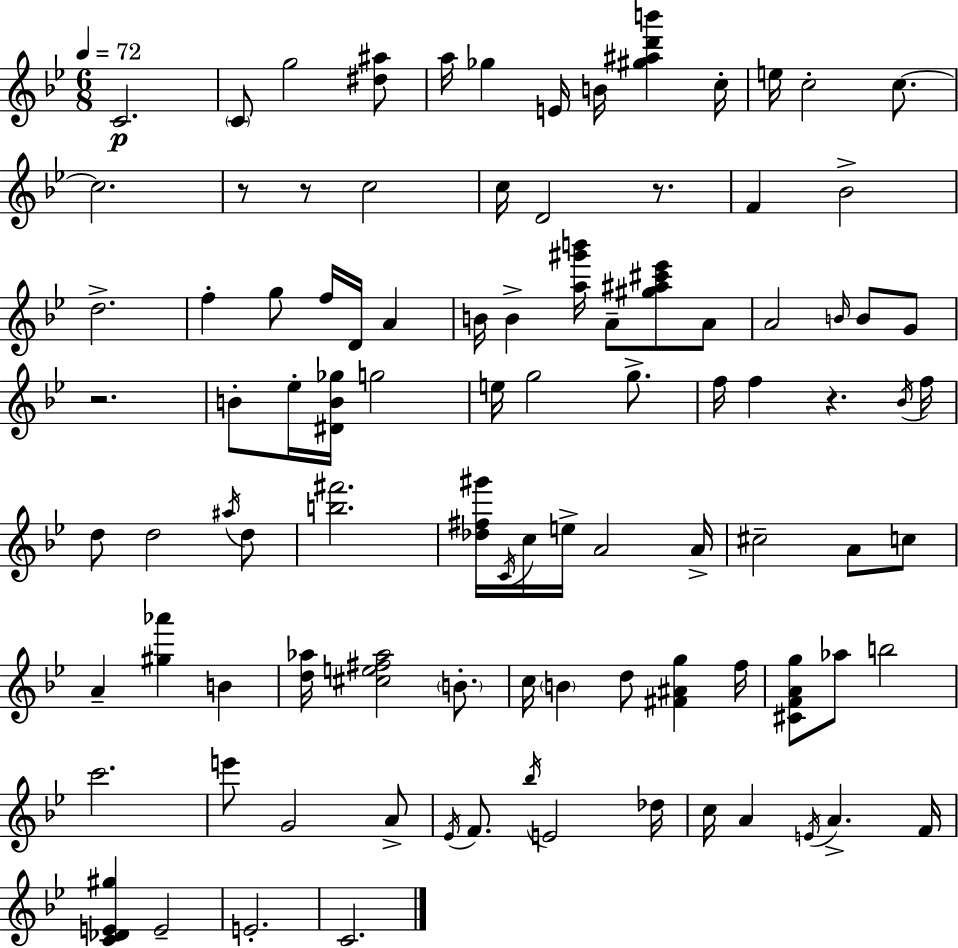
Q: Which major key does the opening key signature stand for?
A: Bb major